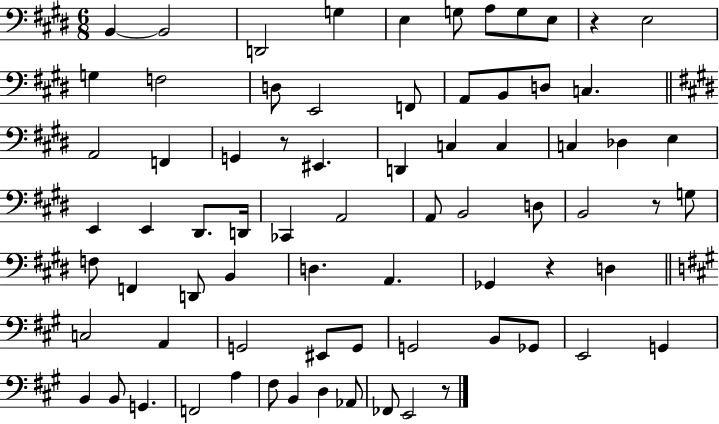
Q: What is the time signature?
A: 6/8